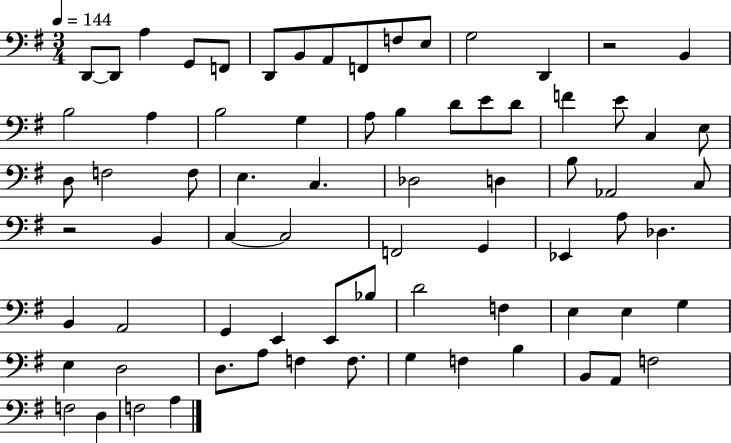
X:1
T:
M:3/4
L:1/8
Q:1/4=144
K:G clef=bass
D,,- D,, A,2 G,, =F,, | D,, B,, A,, =F,, =F, E, | G,4 D,,2 | z4 B,,2 |
B,4 A,2 | B,4 G,2 | A, B,2 D E D | =F2 E C,2 E, |
D, =F,4 =F, | E,3 C,3 | _D,4 =D,2 | B, _A,,4 C, |
z4 B,,2 | C,2- C,4 | =F,,4 G,,2 | _E,,2 A, _D,3 |
B,,2 A,,4 | G,,2 E,,2 E,, _B, | D4 =F,2 | E,2 E,2 G,2 |
E,2 D,4 | D,3/2 A, =F,2 =F,3/2 | G,2 =F,2 B,2 | B,, A,, =F,4 |
=F,4 D,2 | =F,4 A,2 |]